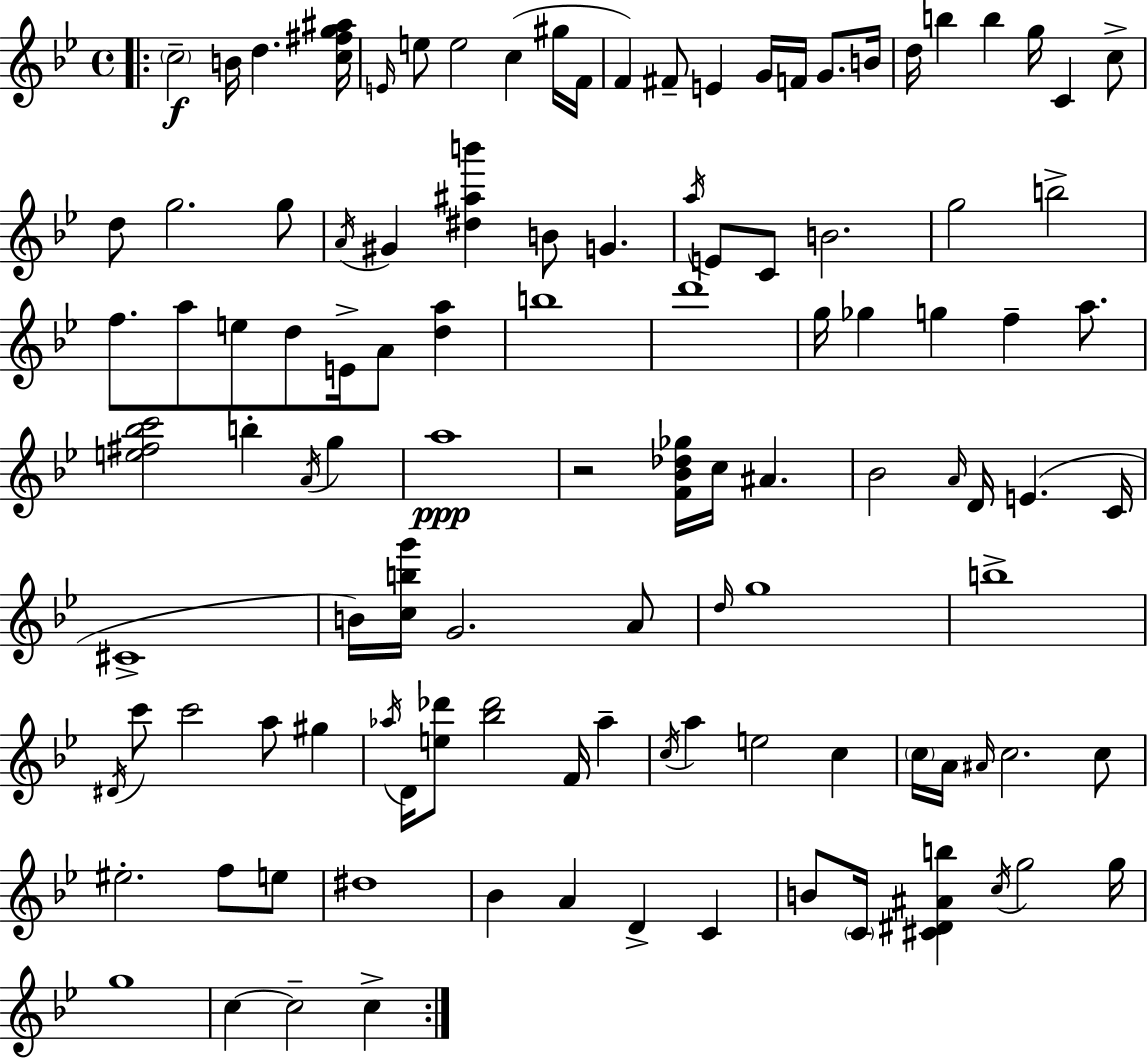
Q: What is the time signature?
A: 4/4